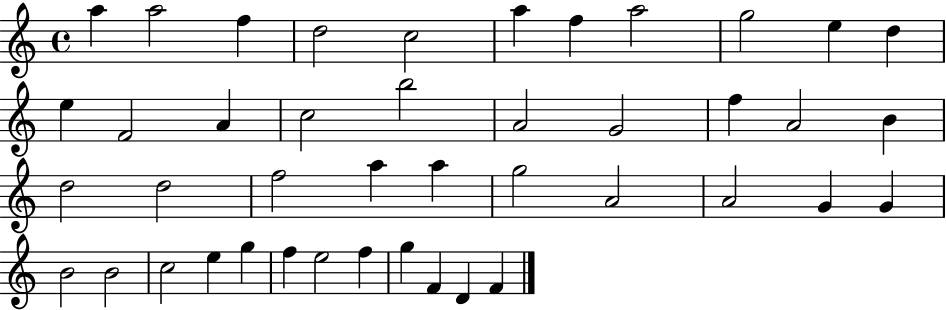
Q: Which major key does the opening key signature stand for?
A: C major